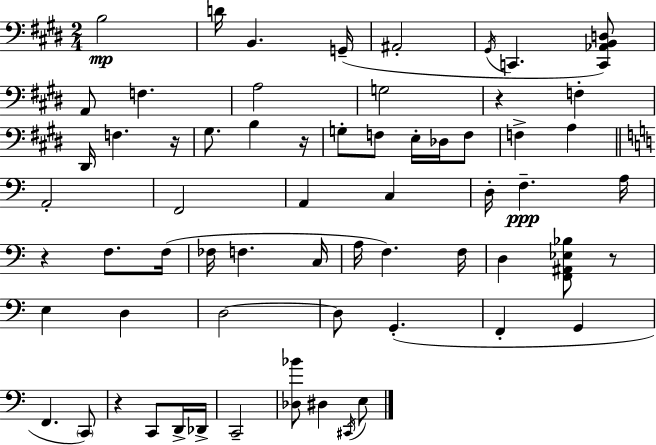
{
  \clef bass
  \numericTimeSignature
  \time 2/4
  \key e \major
  b2\mp | d'16 b,4. g,16--( | ais,2-. | \acciaccatura { gis,16 } c,4. <c, aes, b, d>8) | \break a,8 f4. | a2 | g2 | r4 f4-. | \break dis,16 f4. r16 | gis8. b4 r16 | g8-. f8 e16-. des16 f8 | f4-> a4 | \break \bar "||" \break \key c \major a,2-. | f,2 | a,4 c4 | d16-. f4.--\ppp a16 | \break r4 f8. f16( | fes16 f4. c16 | a16 f4.) f16 | d4 <f, ais, ees bes>8 r8 | \break e4 d4 | d2~ | d8 g,4.-.( | f,4-. g,4 | \break f,4. \parenthesize c,8) | r4 c,8 d,16-> des,16-> | c,2-- | <des bes'>8 dis4 \acciaccatura { cis,16 } e8 | \break \bar "|."
}